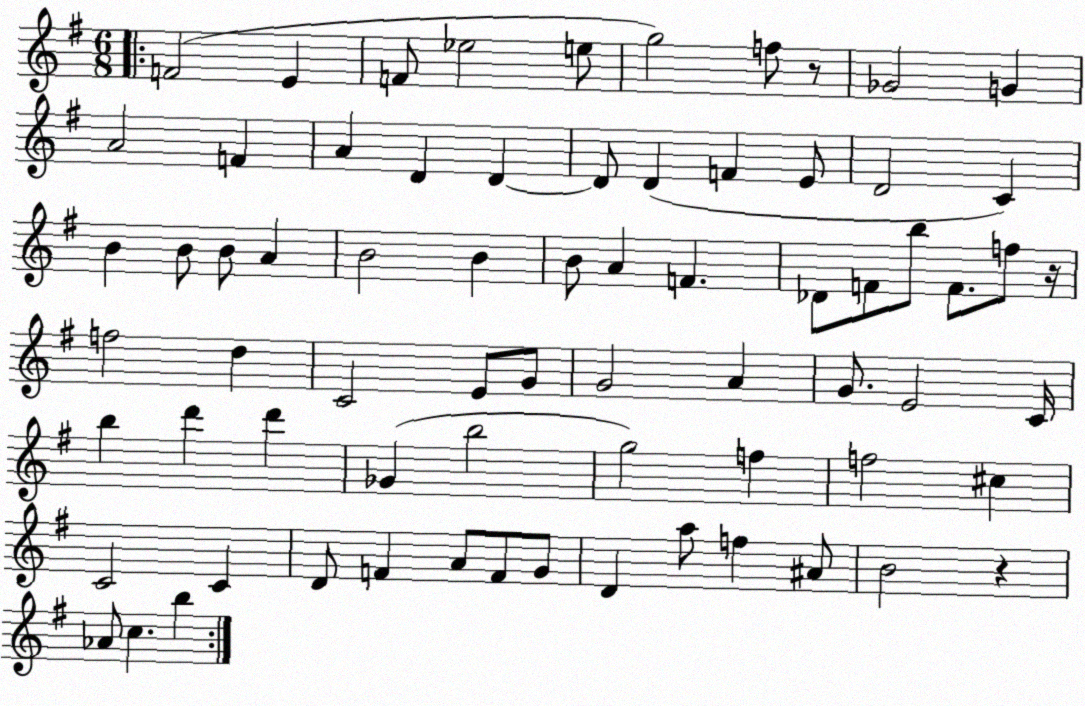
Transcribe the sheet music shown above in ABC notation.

X:1
T:
M:6/8
L:1/8
K:G
|: (=F4 E2 | =F _e4 =e | g4) =f z | _G4 =G2 |
A4 =F2 | A2 D2 D2- | D (D2 =F2 E | D4 C2) |
B2 B B A2 | B4 B2 | B A2 =F3 | _D =F b =F3/2 =f z/2 |
=f4 d2 | C4 E G | G4 A2 | G3/2 E4 C/2 |
b2 d'2 d'2 | (_G2 b4 | g4) =f2 | =f4 ^c2 |
C4 C2 | D =F2 A =F G | D2 a =f2 ^A | B4 z2 |
_A c3 b2 :|